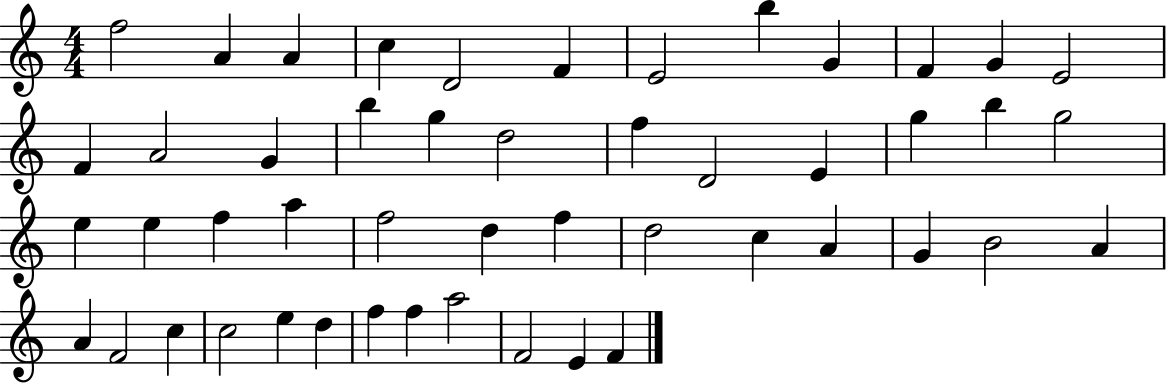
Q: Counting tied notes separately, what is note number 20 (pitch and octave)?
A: D4